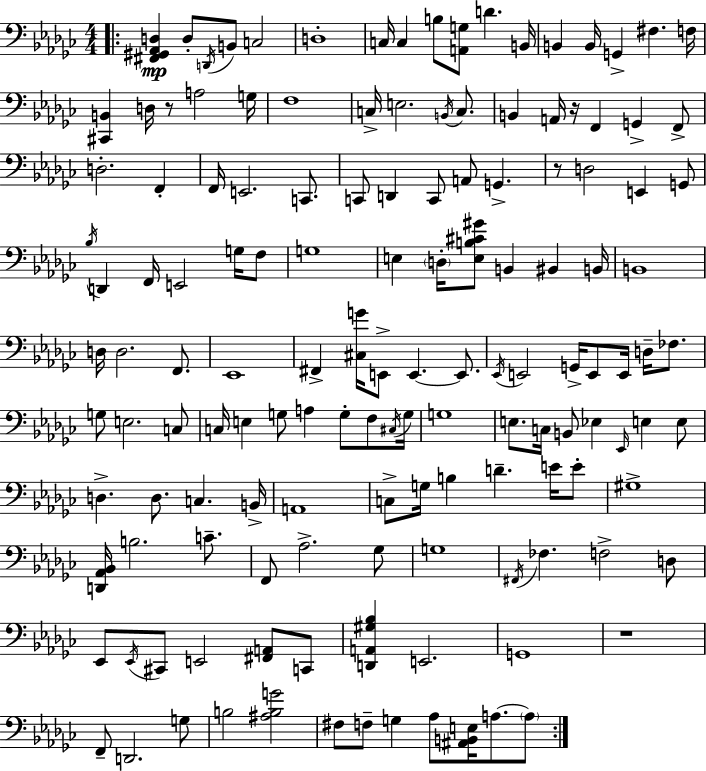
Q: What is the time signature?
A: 4/4